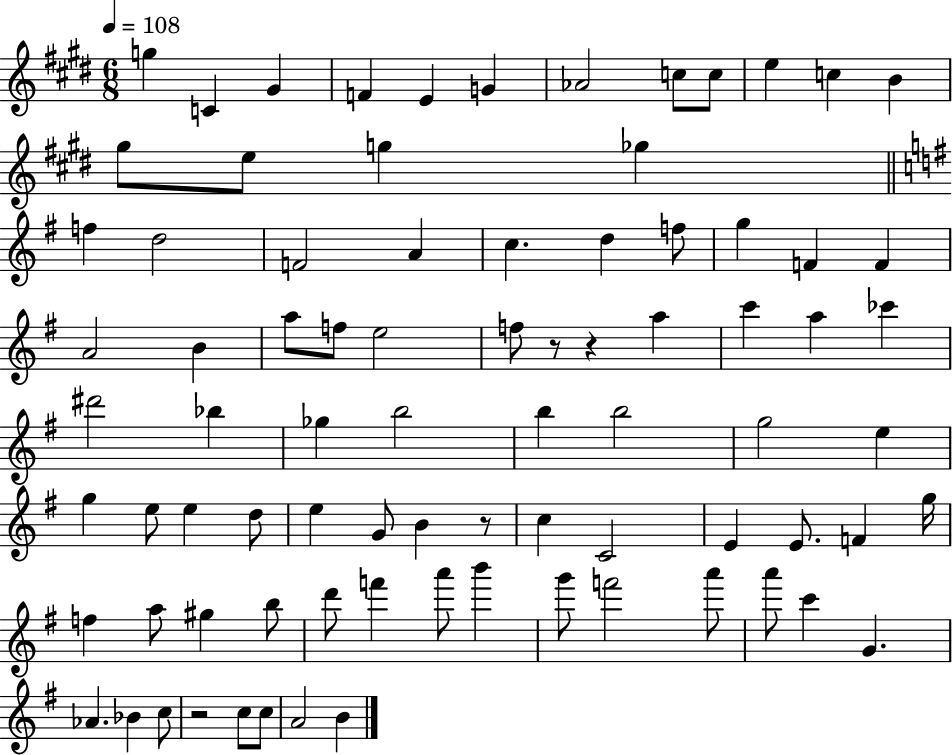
G5/q C4/q G#4/q F4/q E4/q G4/q Ab4/h C5/e C5/e E5/q C5/q B4/q G#5/e E5/e G5/q Gb5/q F5/q D5/h F4/h A4/q C5/q. D5/q F5/e G5/q F4/q F4/q A4/h B4/q A5/e F5/e E5/h F5/e R/e R/q A5/q C6/q A5/q Cb6/q D#6/h Bb5/q Gb5/q B5/h B5/q B5/h G5/h E5/q G5/q E5/e E5/q D5/e E5/q G4/e B4/q R/e C5/q C4/h E4/q E4/e. F4/q G5/s F5/q A5/e G#5/q B5/e D6/e F6/q A6/e B6/q G6/e F6/h A6/e A6/e C6/q G4/q. Ab4/q. Bb4/q C5/e R/h C5/e C5/e A4/h B4/q